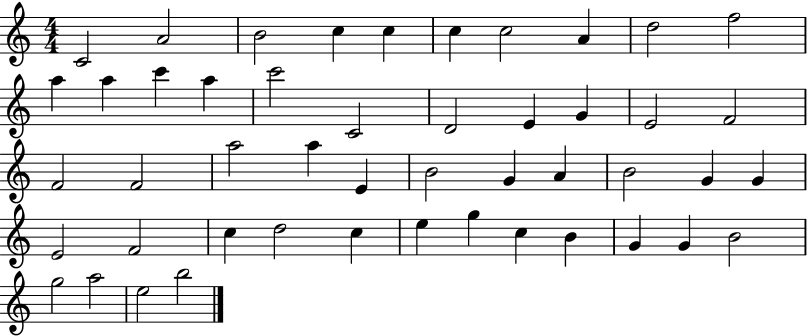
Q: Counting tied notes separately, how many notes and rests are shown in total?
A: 48